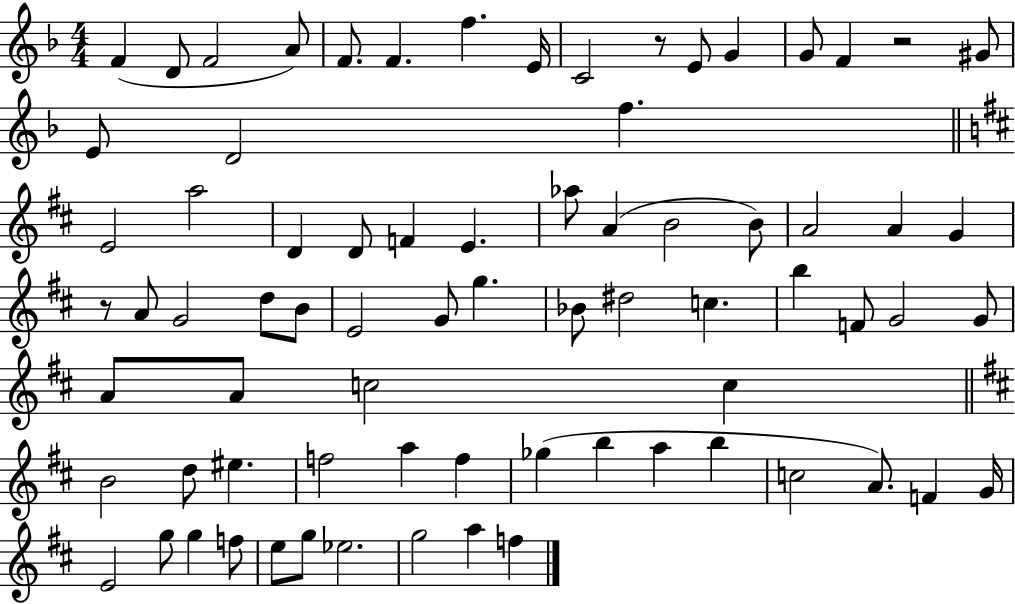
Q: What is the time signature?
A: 4/4